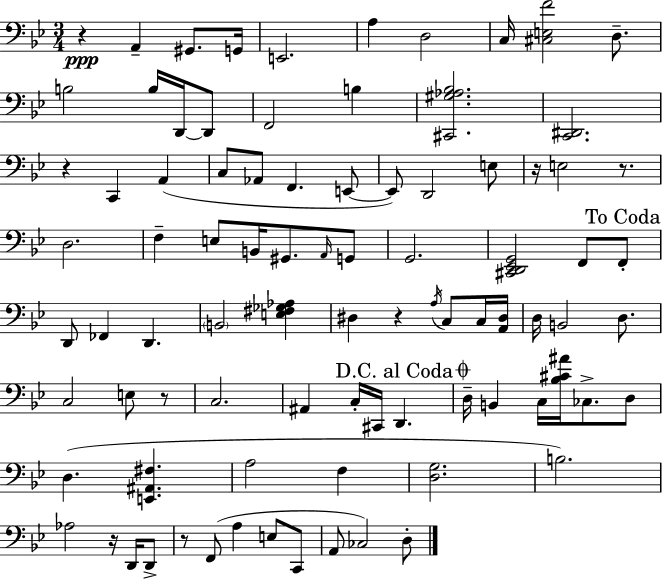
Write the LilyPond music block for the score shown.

{
  \clef bass
  \numericTimeSignature
  \time 3/4
  \key g \minor
  r4\ppp a,4-- gis,8. g,16 | e,2. | a4 d2 | c16 <cis e f'>2 d8.-- | \break b2 b16 d,16~ d,8 | f,2 b4 | <cis, gis aes bes>2. | <c, dis,>2. | \break r4 c,4 a,4( | c8 aes,8 f,4. e,8~ | e,8) d,2 e8 | r16 e2 r8. | \break d2. | f4-- e8 b,16 gis,8. \grace { a,16 } g,8 | g,2. | <cis, d, ees, g,>2 f,8 f,8-. | \break \once \override Score.RehearsalMark.break-visibility = #begin-of-line-invisible \once \override Score.RehearsalMark.self-alignment-X = #RIGHT \mark "To Coda" d,8 fes,4 d,4. | \parenthesize b,2 <e fis ges aes>4 | dis4 r4 \acciaccatura { a16 } c8 c16 <a, dis>16 | d16 b,2 d8. | \break c2 e8 r8 | c2. | ais,4 c16-. cis,16 d,4. | \once \override Score.RehearsalMark.break-visibility = #begin-of-line-invisible \once \override Score.RehearsalMark.self-alignment-X = #RIGHT \mark "D.C. al Coda" <>^\markup { \musicglyph "scripts.coda" } d16-- b,4 c16 <bes cis' ais'>16 ces8.-> d8 | \break d4.( <e, ais, fis>4. | a2 f4 | <d g>2. | b2.) | \break aes2 r16 d,16 d,8-> | r8 f,8( a4 e8 c,8 | a,8 ces2) d8-. | \bar "|."
}